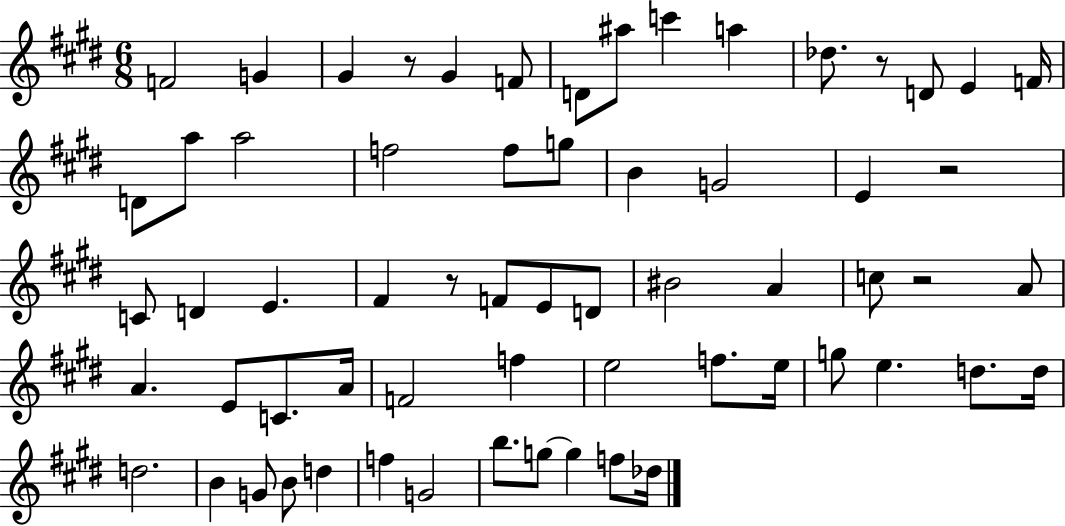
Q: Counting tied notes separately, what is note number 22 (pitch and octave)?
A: E4